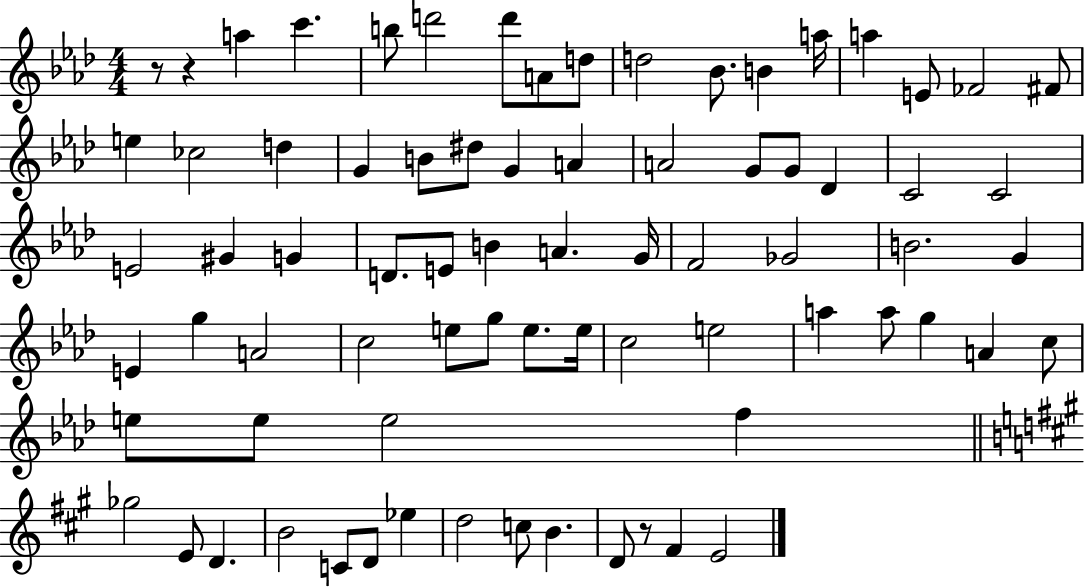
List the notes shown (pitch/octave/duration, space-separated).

R/e R/q A5/q C6/q. B5/e D6/h D6/e A4/e D5/e D5/h Bb4/e. B4/q A5/s A5/q E4/e Fb4/h F#4/e E5/q Cb5/h D5/q G4/q B4/e D#5/e G4/q A4/q A4/h G4/e G4/e Db4/q C4/h C4/h E4/h G#4/q G4/q D4/e. E4/e B4/q A4/q. G4/s F4/h Gb4/h B4/h. G4/q E4/q G5/q A4/h C5/h E5/e G5/e E5/e. E5/s C5/h E5/h A5/q A5/e G5/q A4/q C5/e E5/e E5/e E5/h F5/q Gb5/h E4/e D4/q. B4/h C4/e D4/e Eb5/q D5/h C5/e B4/q. D4/e R/e F#4/q E4/h